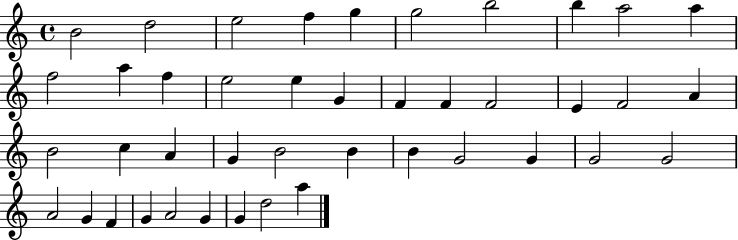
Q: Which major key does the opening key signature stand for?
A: C major